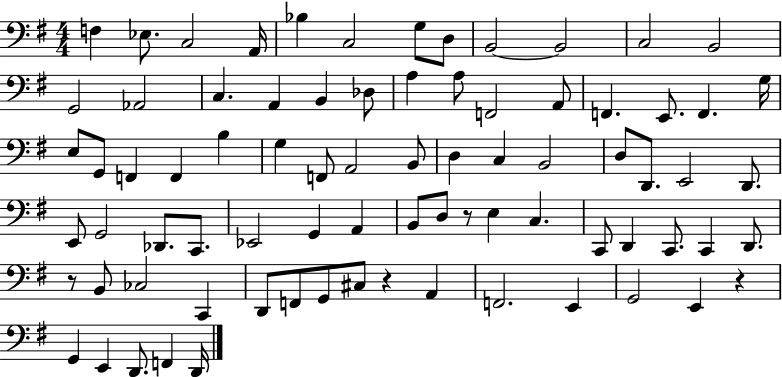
{
  \clef bass
  \numericTimeSignature
  \time 4/4
  \key g \major
  f4 ees8. c2 a,16 | bes4 c2 g8 d8 | b,2~ b,2 | c2 b,2 | \break g,2 aes,2 | c4. a,4 b,4 des8 | a4 a8 f,2 a,8 | f,4. e,8. f,4. g16 | \break e8 g,8 f,4 f,4 b4 | g4 f,8 a,2 b,8 | d4 c4 b,2 | d8 d,8. e,2 d,8. | \break e,8 g,2 des,8. c,8. | ees,2 g,4 a,4 | b,8 d8 r8 e4 c4. | c,8 d,4 c,8. c,4 d,8. | \break r8 b,8 ces2 c,4 | d,8 f,8 g,8 cis8 r4 a,4 | f,2. e,4 | g,2 e,4 r4 | \break g,4 e,4 d,8. f,4 d,16 | \bar "|."
}